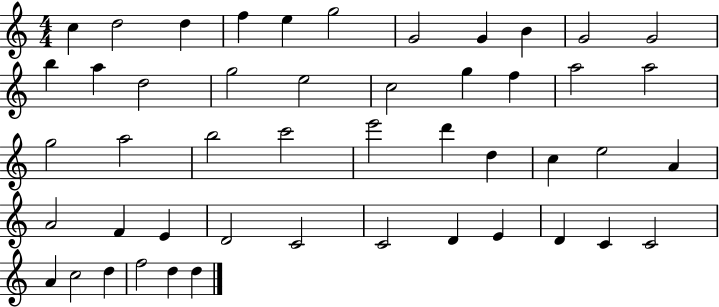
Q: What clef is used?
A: treble